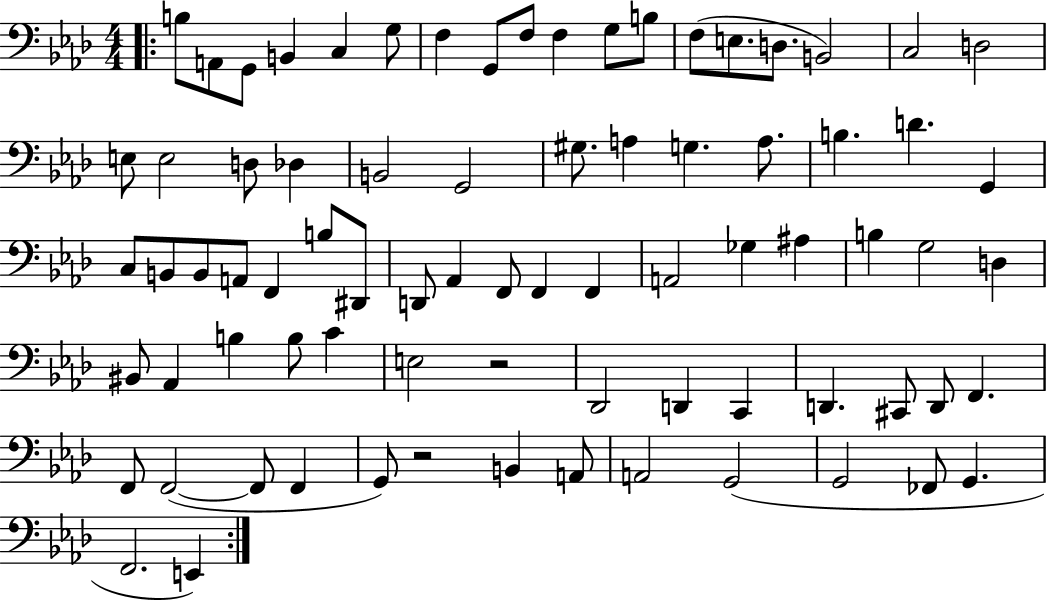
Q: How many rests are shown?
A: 2